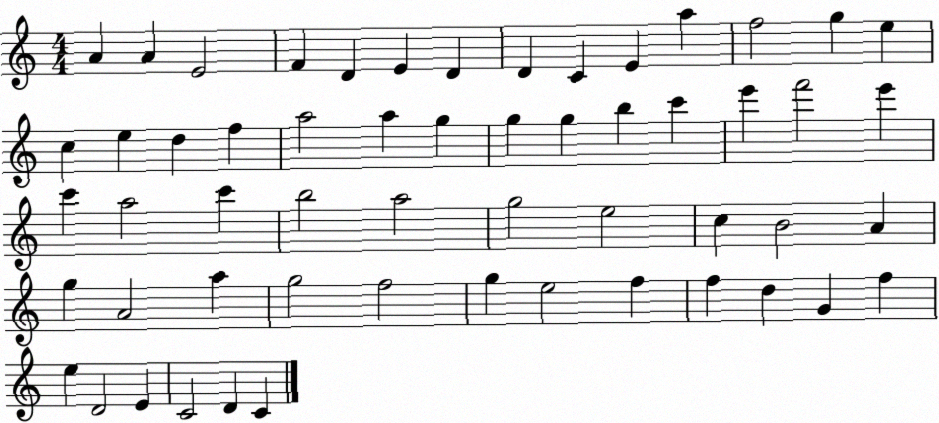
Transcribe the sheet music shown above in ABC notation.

X:1
T:
M:4/4
L:1/8
K:C
A2 A2 E4 | F2 D2 E2 D2 | D2 C2 E2 a2 | f4 g2 e2 |
c2 e2 d2 f2 | a4 a2 g2 | g2 g2 b2 c'2 | e'2 f'4 e'2 |
c'2 a4 c'2 | b4 a4 | g4 e4 | c2 B4 A2 |
g2 A4 a2 | g4 f4 | g2 e4 f2 | f2 d2 G2 f2 |
e2 D4 E2 | C4 D2 C2 |]